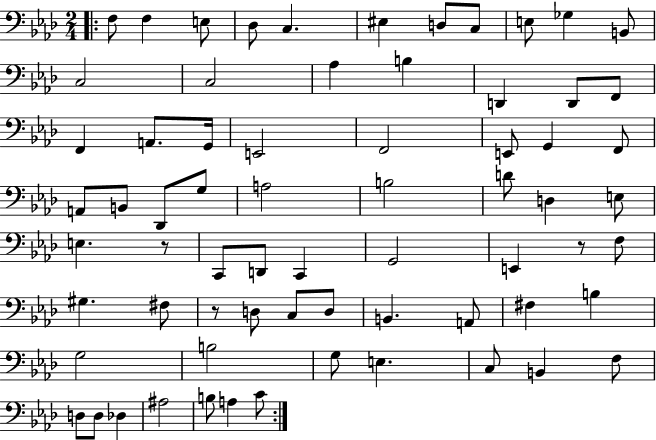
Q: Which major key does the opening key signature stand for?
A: Ab major